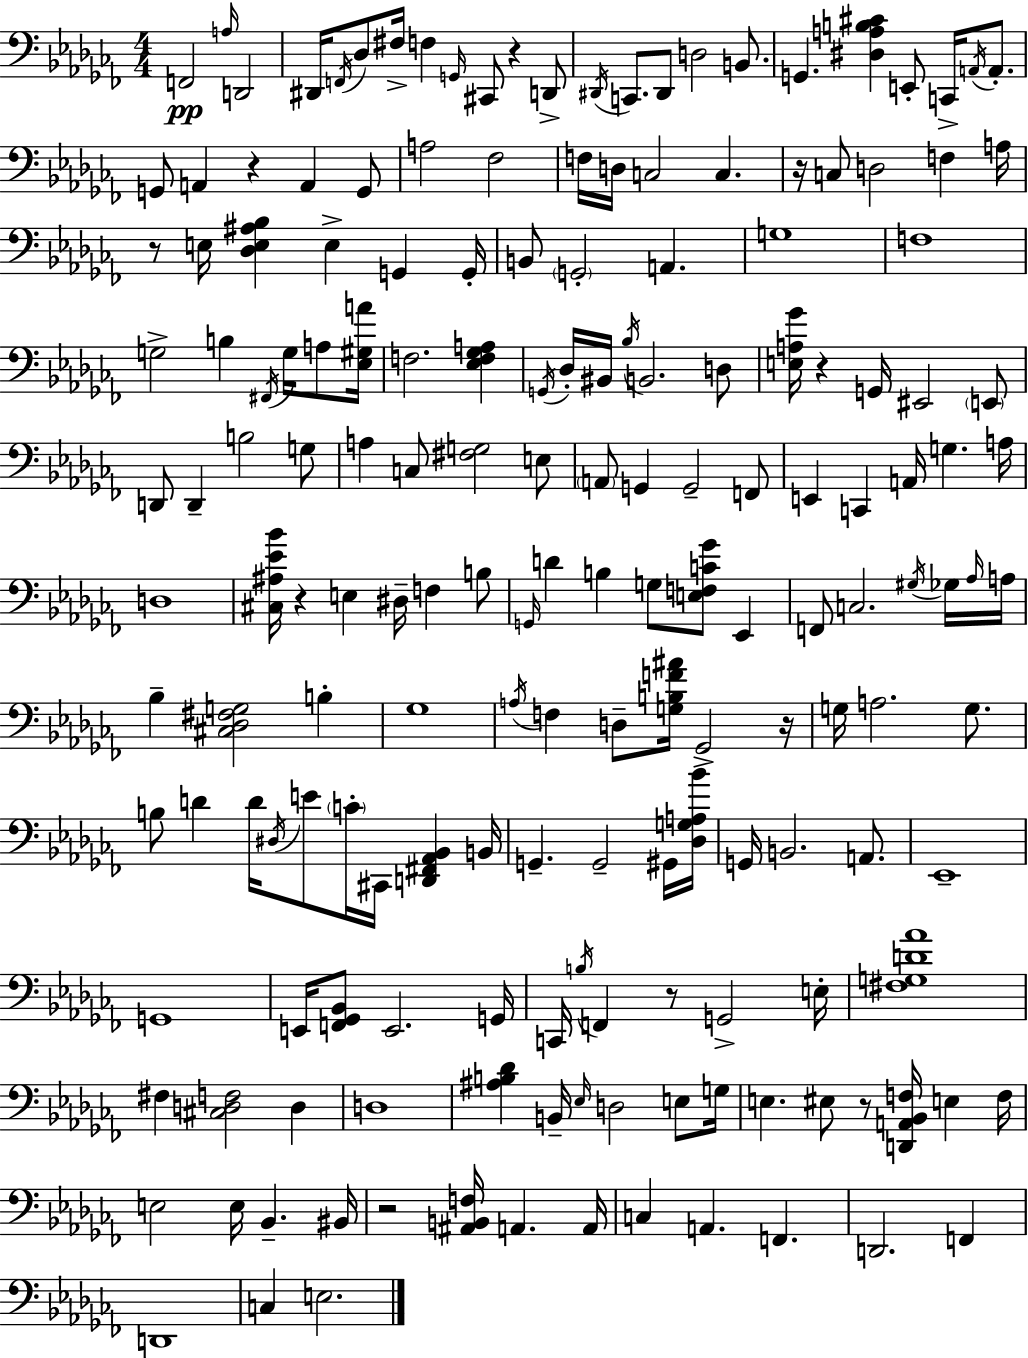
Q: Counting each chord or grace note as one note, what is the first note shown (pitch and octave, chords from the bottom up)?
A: F2